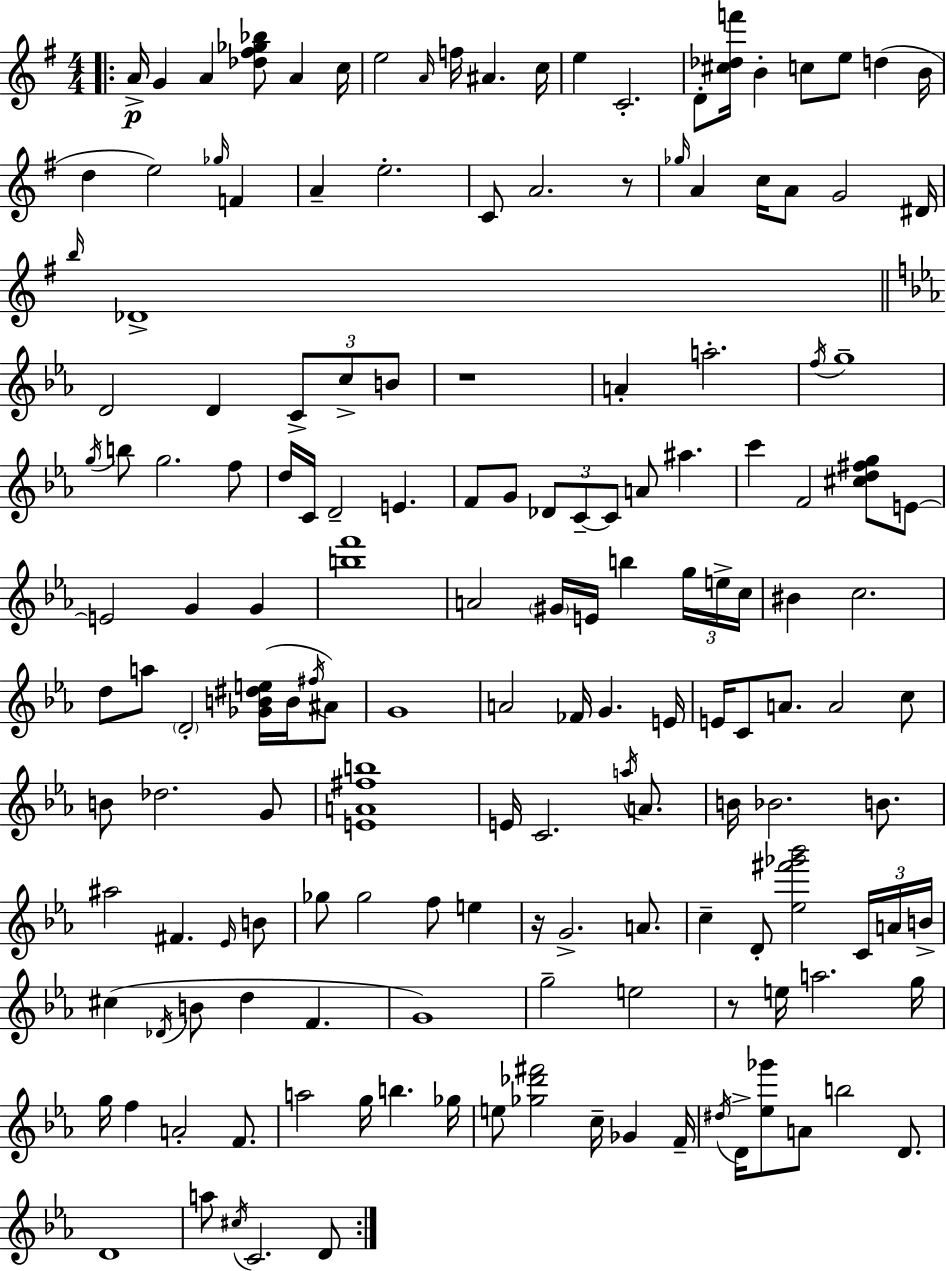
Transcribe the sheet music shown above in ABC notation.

X:1
T:
M:4/4
L:1/8
K:Em
|: !p!!accent!A/2 G2 A2 [_df_g_b] A2 c/2 | e4 {A/2} =f/2 ^A3 c/2 | e2 .C6 | .D [^c_d=f']/2 .B2 =c e (=d2 B/2 |
d2 e4) {_g/2} =F2 | !tenuto!A2 .e6 | C A6 z | {_g/2} A2 c/2 A =G4 ^D/2 |
{b/2} !accent!_D8 ||
K:Cm
D4 D2 (3!accent!C !accent!c =B | z8 | .=A2 .=a6 | {/f/2} !tenuto!g8 |
{/g/2} =b g6 f | d/2 C/2 !tenuto!D4 =E3 | F G (3_D !tenuto!C- C =A ^a3 | c'2 F4 [^cd^fg] =E- |
=E4 G2 G2 | [=bf']8 | =A4 ^G/2 =E/2 =b2 (3=g/2 !accent!=e/2 c/2 | ^B2 c6 |
d =a .D4 ([_G=B^d=e]/2 =B/2 {/^f/2} ^A) | G8 | =A4 _F/2 G3 =E/2 | =E/2 C =A3/2 =A4 c |
=B _d6 G | [=E=A^f=b]8 | =E/2 C6 {/=a/2} =A3/2 | =B/2 _B6 =B3/2 |
^a4 ^F3 {E/2} =B | _g _g4 f =e2 | z/2 !accent!G6 =A3/2 | !tenuto!c2 .D [e^f'_g'b']4 (3C/2 =A/2 !accent!=B/2 |
(^c2 {/_D/2} =B =d2 F3 | G8) | !tenuto!g4 =e4 | z =e/2 =a6 g/2 |
g/2 f2 .=A4 F3/2 | =a4 g/2 =b3 _g/2 | =e [_g_d'^f']4 !tenuto!c/2 _G2 !tenuto!=F/2 | {/^d/2} !accent!=D/2 [e_g'] =A =b4 =D3/2 |
D8 | =a {/^c/2} =C6 D :|